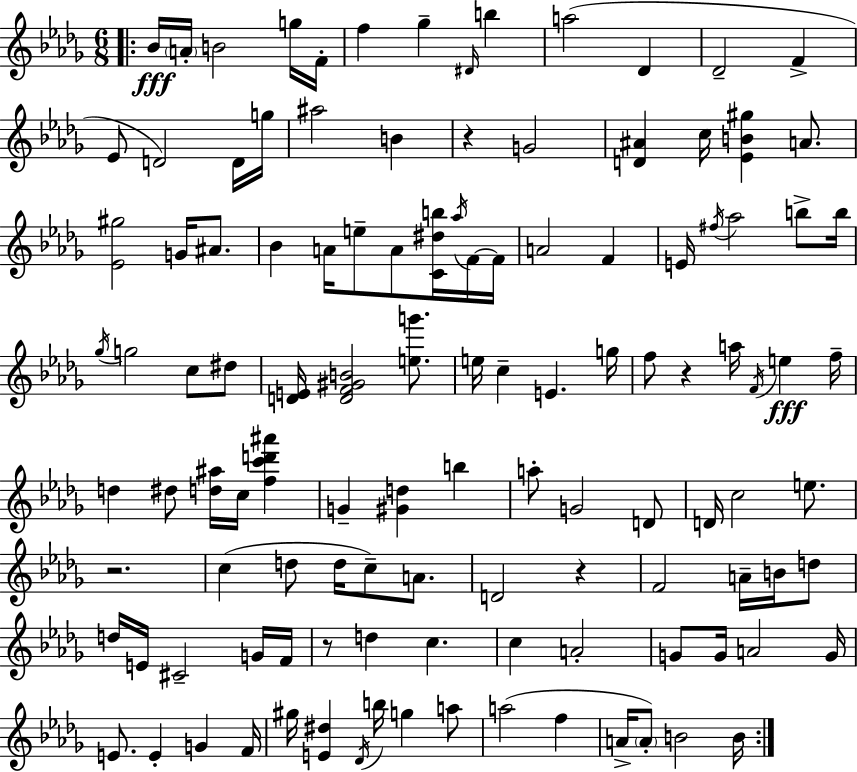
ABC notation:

X:1
T:
M:6/8
L:1/8
K:Bbm
|: !fff!B/2 .=A/2 =B4 =g/2 .F/2 | f2 !tenuto!g2 {^D/2} =b2 | (=a4 D2 | !tenuto!D4 !accent!F2 |
E =D4) =D/2 =g/2 | ^a4 =B2 | z2 =G4 | [=D^A]2 c/2 [E=B^g]2 =A3/2 |
[E^g]4 =G/2 ^A3/2 | B2 =A/2 !tenuto!=e =A [C^d=b]/2 {/_a/2} F/2- F/2 | =A4 F2 | =E/2 {/^f/2} a4 !accent!=b =b/2 |
{/g/2} =g4 c ^d | [=D=E]/2 [=DF^G=B]4 [=e=g']3/2 | =e/2 !tenuto!c2 =E3 =g/2 | f z2 =a/2 {/F/2} !fff!=e2 !tenuto!f/2 |
=d2 ^d [=d^a]/2 c/2 [fc'=d'^a']2 | !tenuto!=G2 [^G=d]2 =b2 | .=a =G4 =D | =D/2 c4 =e3/2 |
z6 | (c2 =d =d/2 !tenuto!c) =A3/2 | =D4 z2 | F4 !tenuto!=A/2 =B/2 =d |
=d/2 =E/2 !tenuto!^C4 =G/2 F/2 | z =d2 c3 | c2 .=A4 | =G =G/2 =A4 =G/2 |
=E3/2 .=E2 =G2 F/2 | ^g/2 [=E^d]2 {/_D/2} =b/2 =g2 =a | (=a4 f2 | !accent!=A/2 .=A) =B4 =B/2 :|